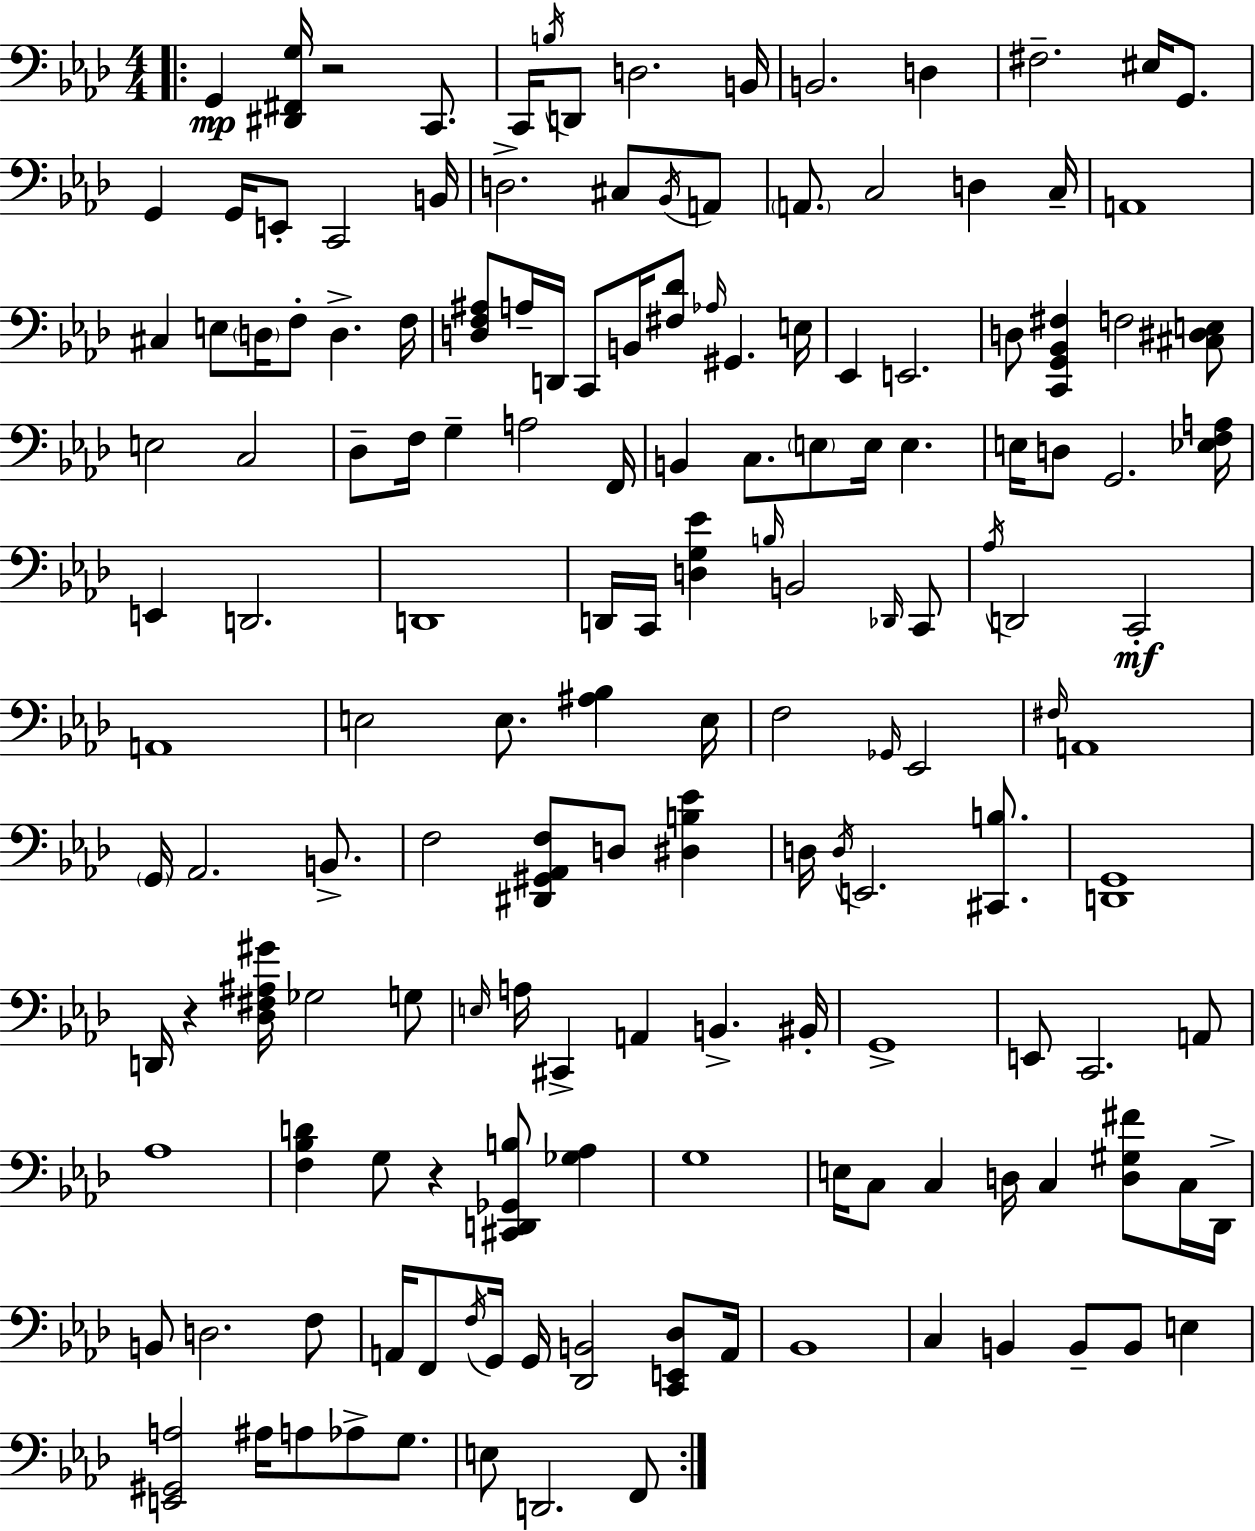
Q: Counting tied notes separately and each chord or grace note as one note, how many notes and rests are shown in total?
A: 155